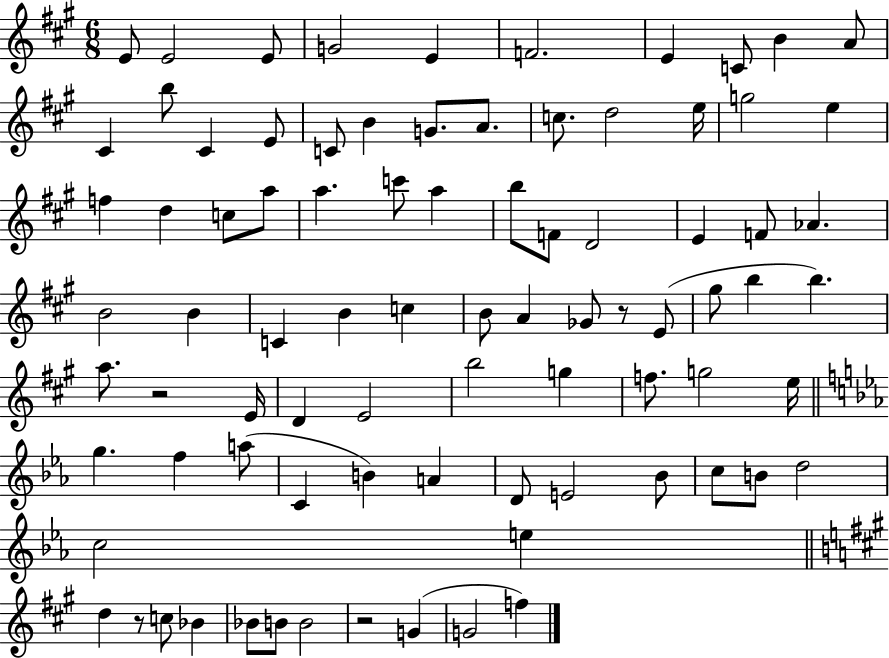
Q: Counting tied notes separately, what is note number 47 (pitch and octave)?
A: B5